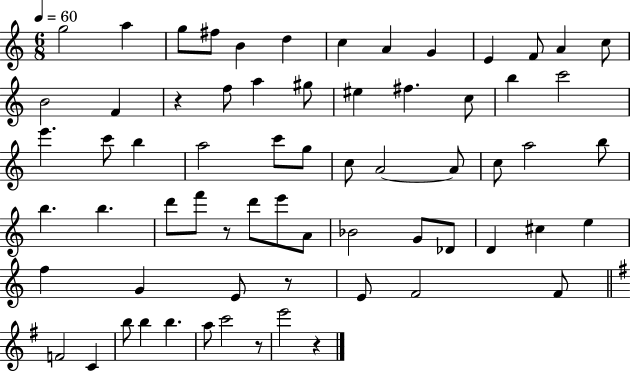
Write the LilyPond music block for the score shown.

{
  \clef treble
  \numericTimeSignature
  \time 6/8
  \key c \major
  \tempo 4 = 60
  g''2 a''4 | g''8 fis''8 b'4 d''4 | c''4 a'4 g'4 | e'4 f'8 a'4 c''8 | \break b'2 f'4 | r4 f''8 a''4 gis''8 | eis''4 fis''4. c''8 | b''4 c'''2 | \break e'''4. c'''8 b''4 | a''2 c'''8 g''8 | c''8 a'2~ a'8 | c''8 a''2 b''8 | \break b''4. b''4. | d'''8 f'''8 r8 d'''8 e'''8 a'8 | bes'2 g'8 des'8 | d'4 cis''4 e''4 | \break f''4 g'4 e'8 r8 | e'8 f'2 f'8 | \bar "||" \break \key g \major f'2 c'4 | b''8 b''4 b''4. | a''8 c'''2 r8 | e'''2 r4 | \break \bar "|."
}